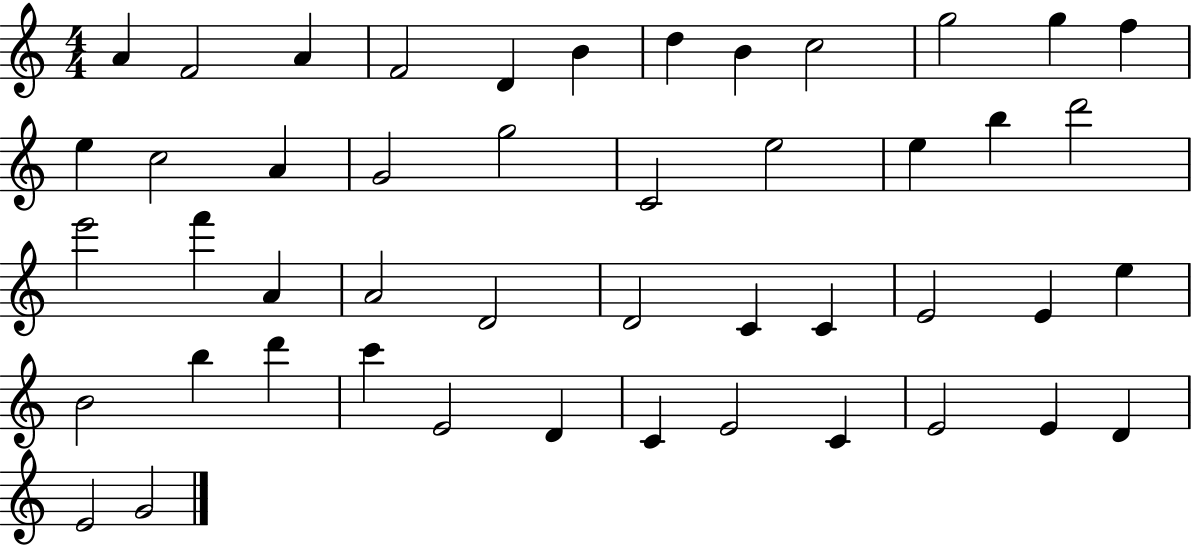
X:1
T:
M:4/4
L:1/8
K:C
A2 F4 A2 | F4 D2 B2 | d2 B2 c4 | g4 g2 f2 |
e2 c4 A2 | G4 g4 | C4 e4 | e2 b2 d'4 |
e'4 f'2 A2 | A4 D4 | D4 C2 C2 | E4 E2 e2 |
B4 b2 d'2 | c'2 E4 D2 | C2 E4 C2 | E4 E2 D2 |
E4 G4 |]